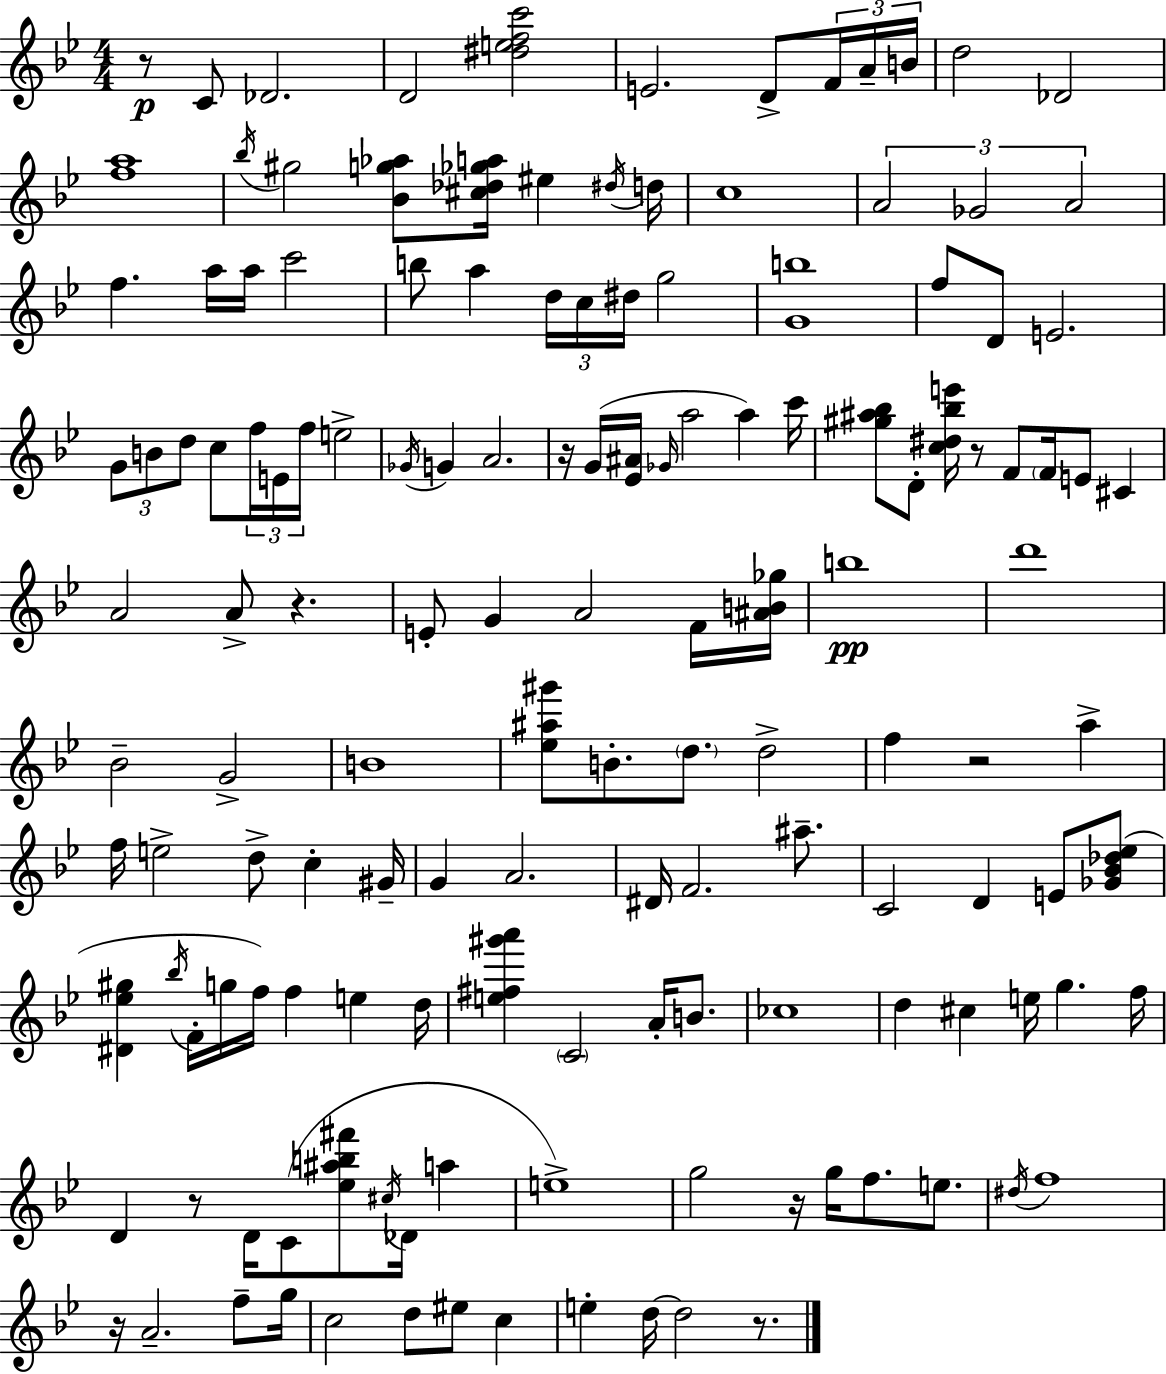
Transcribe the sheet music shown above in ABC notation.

X:1
T:
M:4/4
L:1/8
K:Bb
!p!z C _D6 | D4 [^d=efc']4 | =E6 !accent!D (3F/2 !tenuto!A/2 =B/2 | d4 _D4 |
[fa]8 | {/b/2} ^g4 [B=g_a] [^c_d_g=a]/2 ^e2 {/^d/2} =d/2 | c8 | (3A4 _G4 A4 |
f3 a/2 a/2 c'4 | =b a2 (3d/2 c/2 ^d/2 g4 | [G=b]8 | f D =E6 |
(3G =B d c (3f/2 =E/2 f/2 !accent!=e4 | {/_G/2} =G2 A6 | z/2 (G/2 [E^A]/2 {_G/2} =a4 =a2) c'/2 | [^g^ab] .D [c^db=e']/2 z F F/2 =E ^C2 |
A4 !accent!A z3 | .=E G2 A4 F/2 [^A=B_g]/2 | !pp!=b8 | d'8 |
!tenuto!B4 !accent!G4 | =B8 | [e^a^g'] .=B3/2 d3/2 !accent!d4 | f2 z4 !accent!a2 |
f/2 !accent!=e4 !accent!d .c2 !tenuto!^G/2 | G2 A6 | ^D/2 F6 !tenuto!^a3/2 | C4 D2 =E ([_GB_d_e] |
[^De^g]2 {/b/2} .F/2 =g/2 f/2) f2 =e2 =d/2 | [=e^f^g'a']2 C4 .A/2 =B3/2 | _c8 | d2 ^c2 =e/2 g3 f/2 |
D2 z D/2 (C [e^a=b^f'] {/^c/2} _D/2 =a2 | !accent!=e8) | g4 z/2 g/2 f3/2 =e3/2 | {/^d/2} f8 |
z/2 !tenuto!A6 !tenuto!f g/2 | c4 d ^e c2 | .=e2 d/2- d4 z3/2 |]